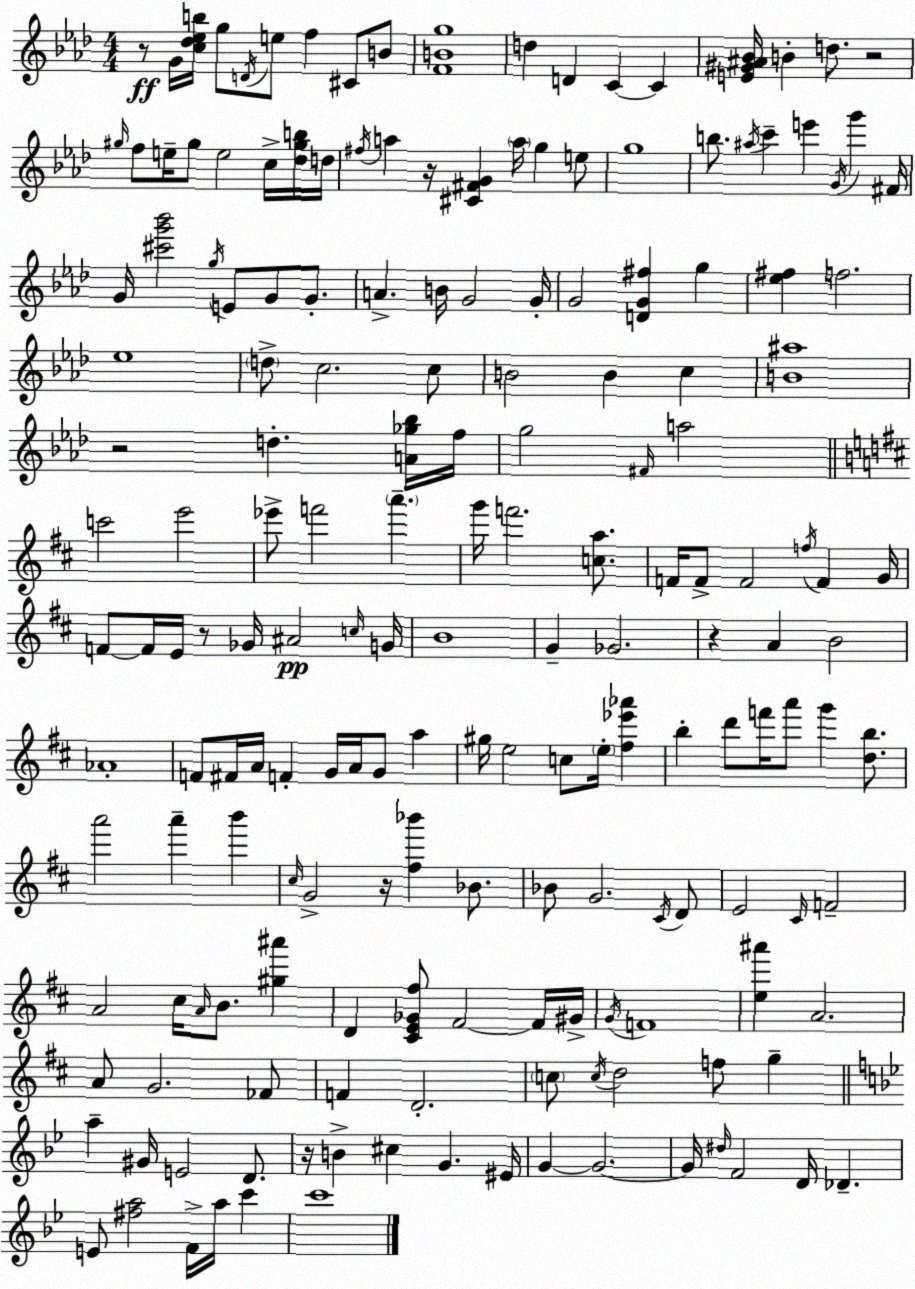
X:1
T:
M:4/4
L:1/8
K:Ab
!ff!z G/2 [cde=b]/2 g {/=D/2} =e f2 ^C =B | [F=Bg]8 | =d2 =D2 C2- C2 | [=E^G^AB]/2 .=B2 =d3/2 z4 |
{^g/2} f !tenuto!=e/2 ^g =e4 !accent!c/2 [d^g=b]/2 =d/2 | {/^f/2} =a2 z/2 [^C^FG]2 =a/2 g2 =e | g8 | =b3/2 {/^a/2} !tenuto!c'2 =e'2 {/G/2} g'2 ^F/2 |
G/2 [^c'g'b']4 {/g/2} =E G .G3/2 | !accent!=A3 =B/2 G4 .G/2 | G4 [=DG^f]2 g2 | [e^f]2 =f6 |
e8 | !accent!=d c6 c | =B4 =B2 c2 | [=B^a]8 |
z4 .=d3 [=A_gb]/2 f/2 | g4 {^F/2} =a4 ||
K:D
=c'4 e'4 | !accent!_e' =f'4 !tenuto!a'3 | g'/2 =f'6 [=ca]3/2 | =F/2 !accent!=F =F4 {/=f/2} =F2 G/2 |
=F- =F/2 E/2 z _G/2 !pp!^A4 {=c/2} =G/2 | B8 | !tenuto!G2 _G6 | z2 A2 B4 |
._A8 | =F ^F/2 A/2 .=F2 G/2 A/2 G a2 | ^g/2 e4 =c .e/2 [f_e'_a']2 | .b2 d' =f'/2 a' g'2 [db]3/2 |
a'4 !tenuto!a'2 b'2 | {c/2} !accent!G4 z/2 [f_b']2 _B3/2 | _B G6 {/C/2} D | E4 {C/2} !tenuto!=F4 |
A4 c/2 {A/2} B3/2 [^g^a']2 | D2 [CE_Gf] F4- F/2 !accent!^G/2 | {/G/2} =F8 | [e^a']2 =A6 |
A G6 _F | =F2 .D6 | =c {/=c/2} d4 =f !tenuto!g2 ||
K:Bb
!tenuto!a2 ^G/2 =E4 D3/2 | z/2 !accent!=B2 ^c2 G3 ^E/2 | G2- G6- | G/2 {^d/2} F4 =D/2 !tenuto!_D3 |
=E [^fa]4 !accent!=F/2 a/2 c'2 | c'8 |]